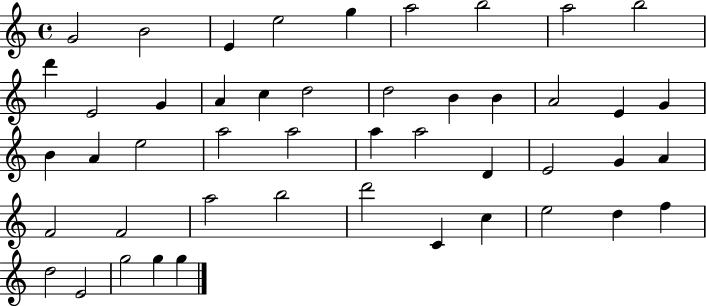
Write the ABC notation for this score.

X:1
T:
M:C
L:1/8
K:C
G4 B4 | E2 e4 g2 | a4 b4 | a4 b4 |
d'2 E4 G2 | A2 c2 d4 | d4 B2 B2 | A4 E2 G2 |
B2 A2 e4 | a4 a4 | a2 a4 D2 | E4 G2 A2 |
F4 F4 | a4 b4 | d'4 C2 c2 | e4 d2 f2 |
d4 E4 | g4 g2 g2 |]